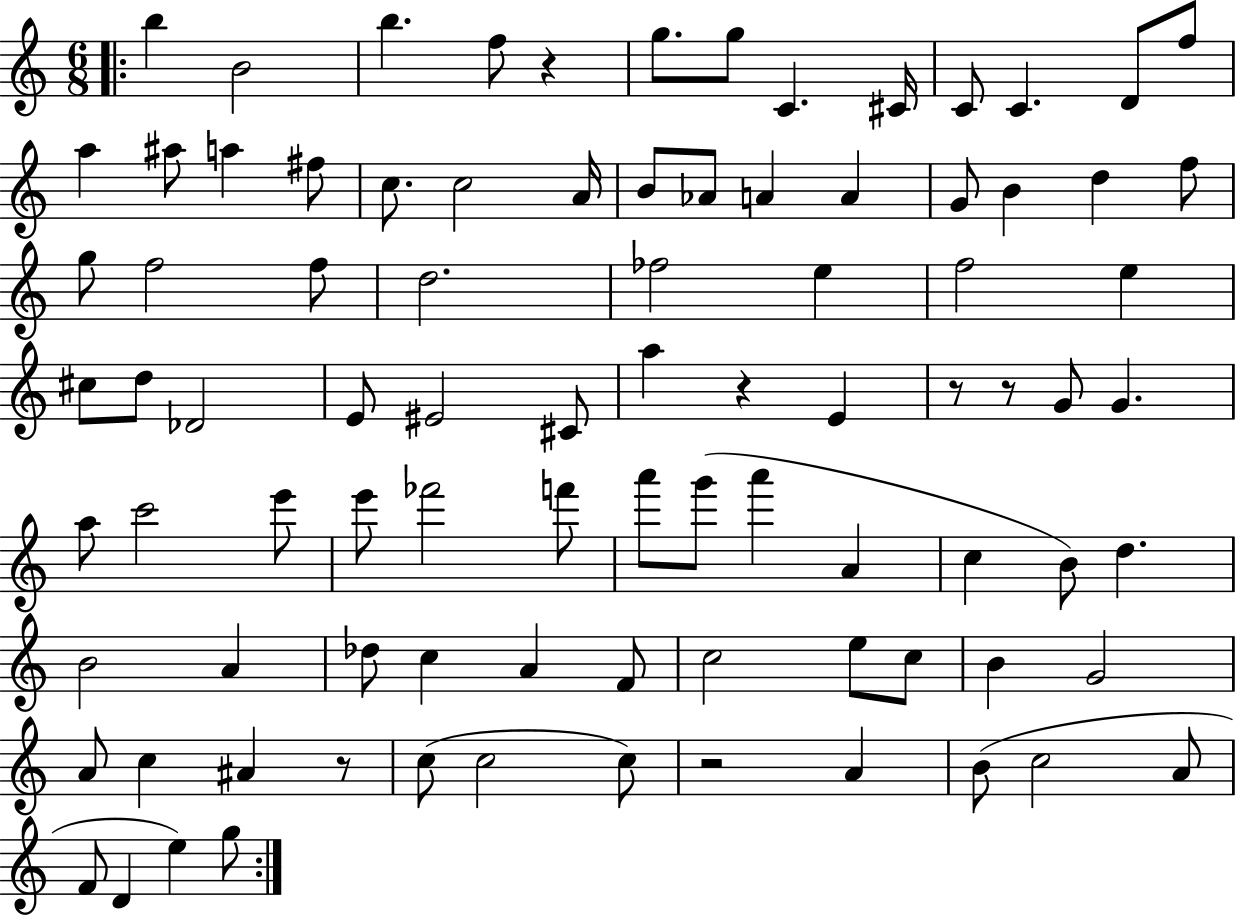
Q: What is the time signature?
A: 6/8